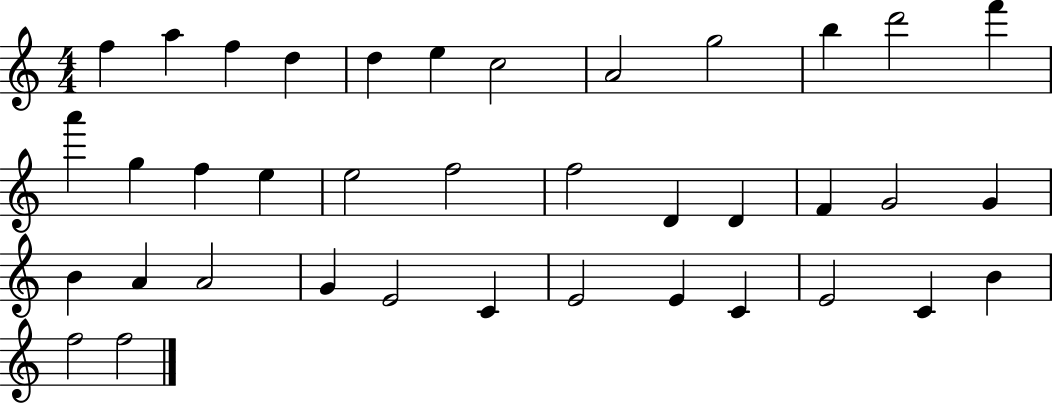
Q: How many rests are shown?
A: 0